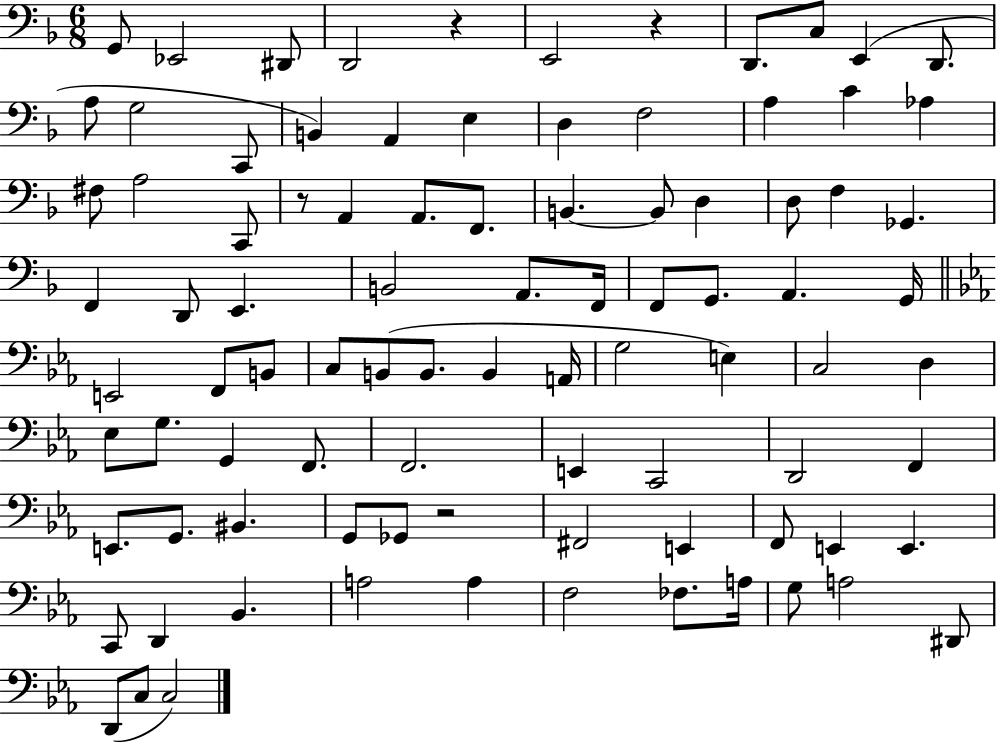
X:1
T:
M:6/8
L:1/8
K:F clef=bass
G,, _E,,4 ^D,, | D,,4 z2 | E,,4 z2 | D,,3/2 C, (E,,2 D,,3/2 |
A, G,4 C,, | =B,,2) A,,2 E,2 | D,2 F,4 | A,2 C2 _A,2 |
^F, A,4 C,, | z A,,2 A,,3/2 F,,3/2 | =B,,3- =B,, D,2 | D, F,2 _G,,3 |
F,,2 D,, E,,3 | =B,,4 A,,3/2 F,,/2 | F,, G,,3/2 A,,3 G,,/2 ||
K:Cm clef=bass
=E,,4 F,, =B,, | C, (=B,, =B,,3/2 =B,,2 =A,,/2 | G,4 =E,2) | C,4 D,2 |
E, G,3/2 G,,2 F,,3/2 | F,,6 | =E,,2 C,,4 | D,,4 F,,2 |
=E,,3/2 G,,3/2 ^B,,3 | G,, _G,, z4 | ^F,,4 =E,,2 | F,, =E,,2 =E,,3 |
C,, D,,2 B,,3 | =A,4 =A,2 | F,4 _F,3/2 =A,/2 | G, =A,4 ^D,, |
(D,, C, C,4) |]